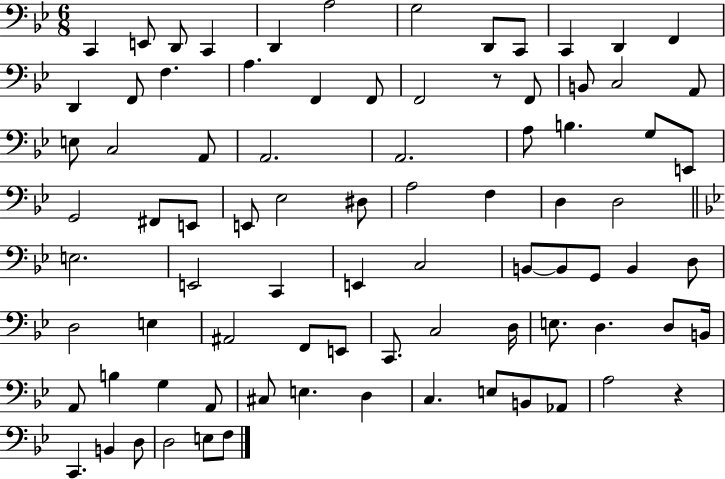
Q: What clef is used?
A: bass